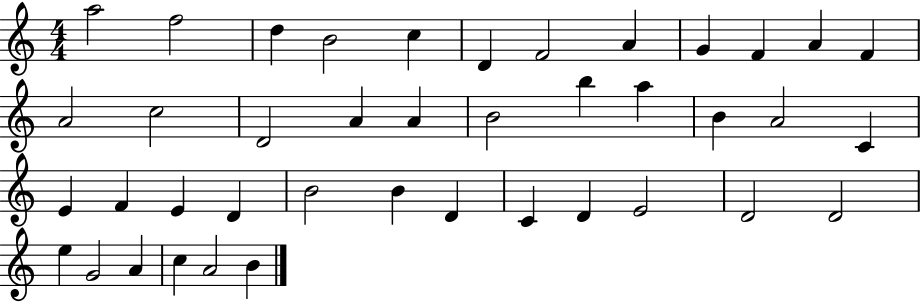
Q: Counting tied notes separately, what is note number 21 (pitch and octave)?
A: B4